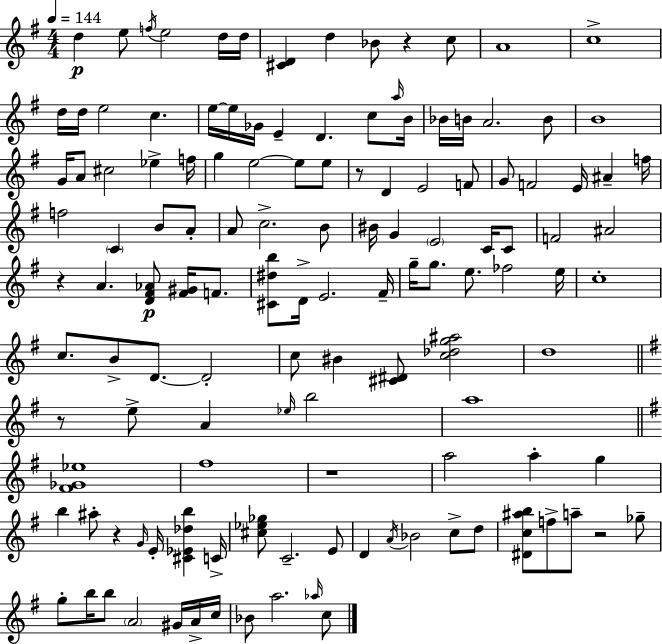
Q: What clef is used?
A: treble